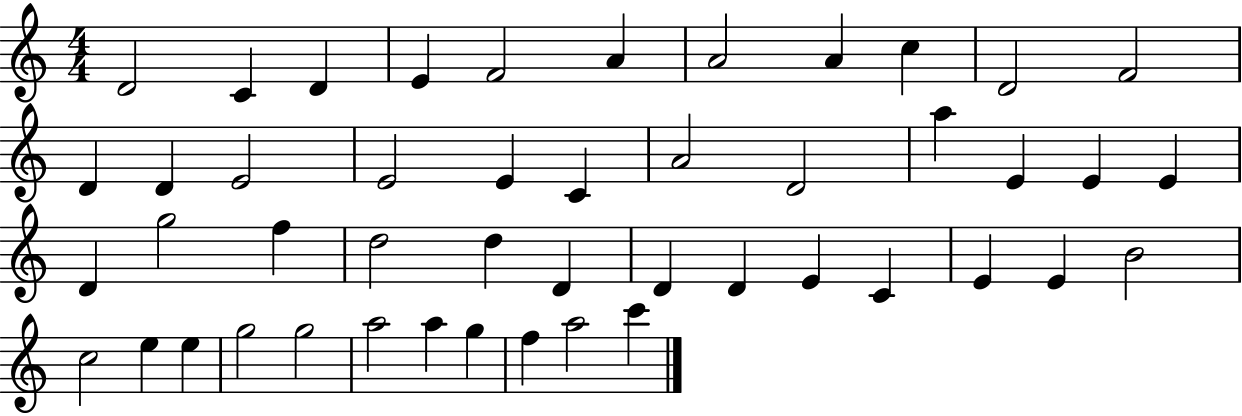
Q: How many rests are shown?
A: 0